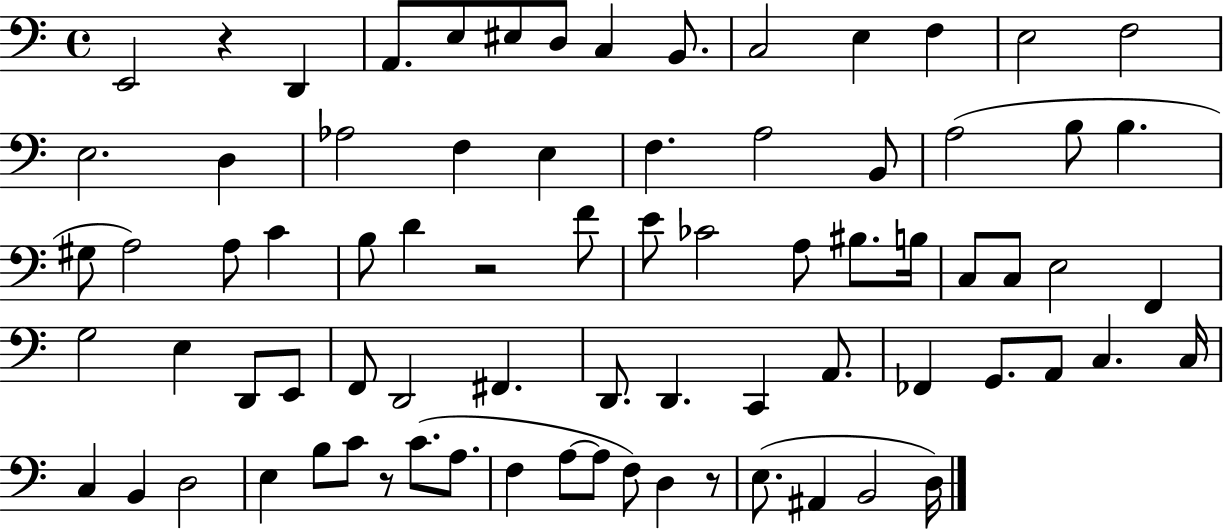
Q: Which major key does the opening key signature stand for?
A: C major